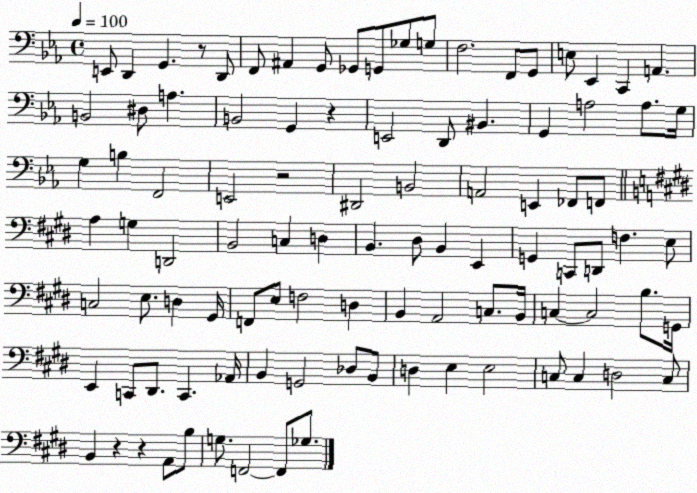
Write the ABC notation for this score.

X:1
T:
M:C
L:1/8
Q:1/4=100
K:Eb clef=bass
=E,, D,,2 G,,3 z D,, | F,, ^A,,2 G,, _G,, =G,, _G, =G, | F,6 F,, G,, | =E, _E,,2 C,,2 =A,,3 |
=B,,4 ^D, =A,3 | =B,,4 G,,2 z2 | =E,,4 D,, ^B,,3 | G,,2 =A,4 =A,3/2 G,/2 |
G,2 =B,2 F,,4 | =E,,4 z4 | ^D,,4 =B,,4 | =A,,4 =E,,2 _F,, =F,, ||
K:E clef=bass
A,2 =G,2 =D,,4 | B,,4 =C,2 =D,2 | B,,3 D, B,,2 E,,2 | =G,,2 =C,, =D,, =F,3 E, |
=C,4 E,3/2 =D,2 G,,/2 | =F,, E, =F,4 =D,2 | B,,2 A,,4 =C,3/2 B,,/2 | =C,2- =C,4 B,3/2 =G,,/2 |
E,,2 =C,, D,,3/2 =C,,3 _A,,/2 | B,,2 =G,,4 _D, B,, | =D,2 E,2 E,4 | =C, =C,2 =D,4 =C, |
B,,2 z2 z2 A,, B, | =G,3/2 =F,,4- =F,, _G,3/2 |]